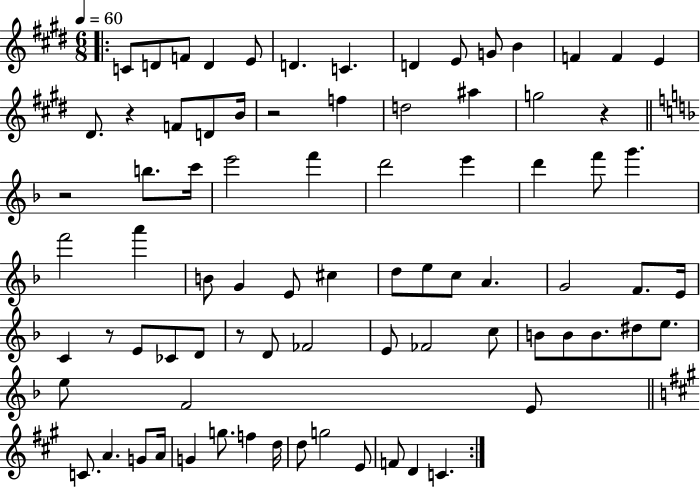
{
  \clef treble
  \numericTimeSignature
  \time 6/8
  \key e \major
  \tempo 4 = 60
  \repeat volta 2 { \bar ".|:" c'8 d'8 f'8 d'4 e'8 | d'4. c'4. | d'4 e'8 g'8 b'4 | f'4 f'4 e'4 | \break dis'8. r4 f'8 d'8 b'16 | r2 f''4 | d''2 ais''4 | g''2 r4 | \break \bar "||" \break \key d \minor r2 b''8. c'''16 | e'''2 f'''4 | d'''2 e'''4 | d'''4 f'''8 g'''4. | \break f'''2 a'''4 | b'8 g'4 e'8 cis''4 | d''8 e''8 c''8 a'4. | g'2 f'8. e'16 | \break c'4 r8 e'8 ces'8 d'8 | r8 d'8 fes'2 | e'8 fes'2 c''8 | b'8 b'8 b'8. dis''8 e''8. | \break e''8 f'2 e'8 | \bar "||" \break \key a \major c'8. a'4. g'8 a'16 | g'4 g''8. f''4 d''16 | d''8 g''2 e'8 | f'8 d'4 c'4. | \break }
}